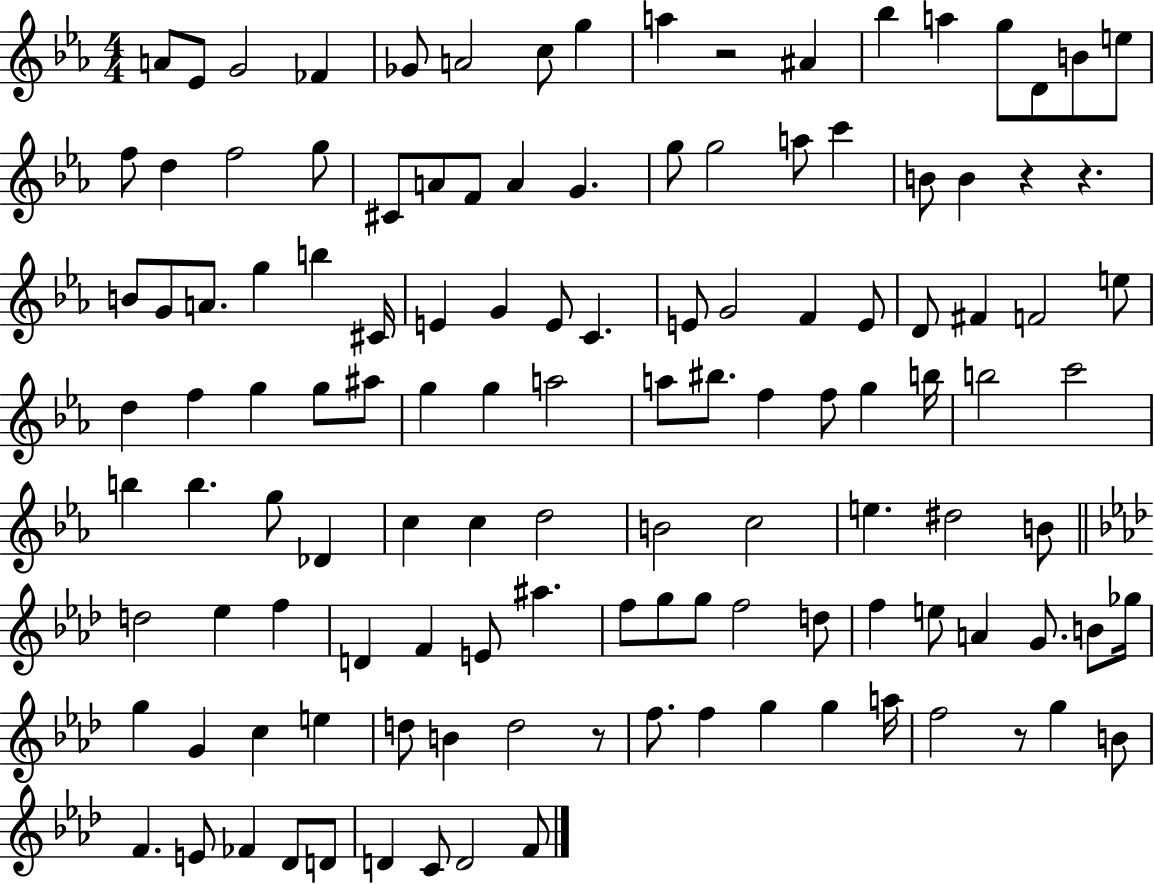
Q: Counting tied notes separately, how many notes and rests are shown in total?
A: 124